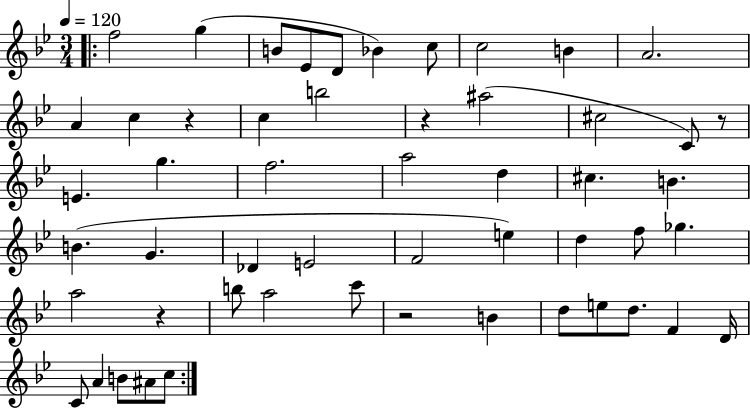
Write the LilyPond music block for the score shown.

{
  \clef treble
  \numericTimeSignature
  \time 3/4
  \key bes \major
  \tempo 4 = 120
  \repeat volta 2 { \bar ".|:" f''2 g''4( | b'8 ees'8 d'8 bes'4) c''8 | c''2 b'4 | a'2. | \break a'4 c''4 r4 | c''4 b''2 | r4 ais''2( | cis''2 c'8) r8 | \break e'4. g''4. | f''2. | a''2 d''4 | cis''4. b'4. | \break b'4.( g'4. | des'4 e'2 | f'2 e''4) | d''4 f''8 ges''4. | \break a''2 r4 | b''8 a''2 c'''8 | r2 b'4 | d''8 e''8 d''8. f'4 d'16 | \break c'8 a'4 b'8 ais'8 c''8 | }
}